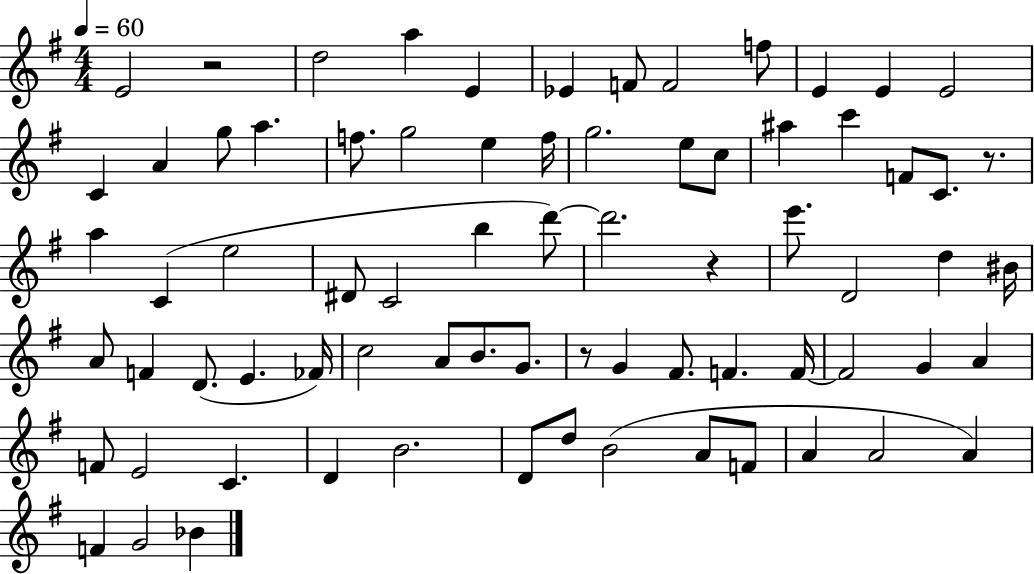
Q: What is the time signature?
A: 4/4